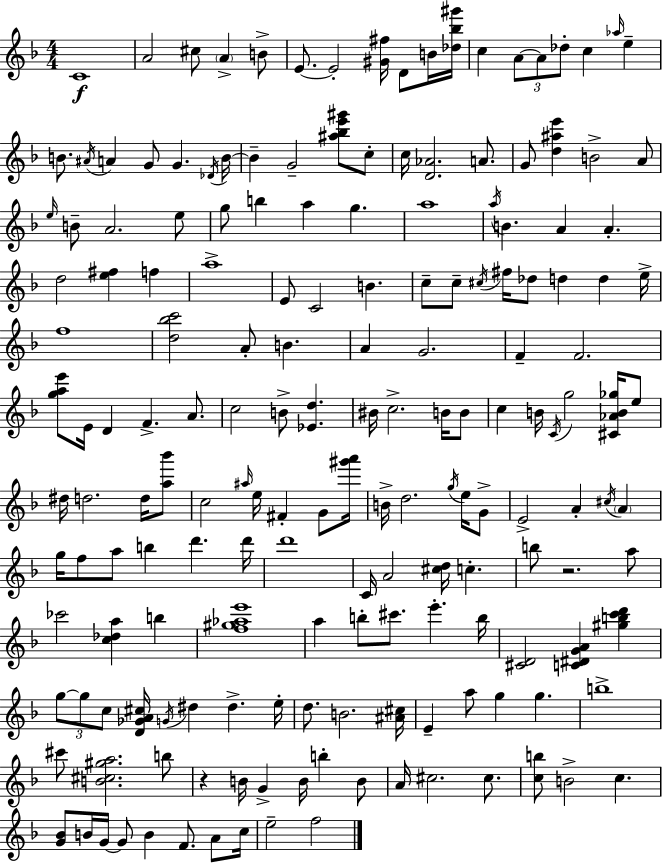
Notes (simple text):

C4/w A4/h C#5/e A4/q B4/e E4/e. E4/h [G#4,F#5]/s D4/e B4/s [Db5,Bb5,G#6]/s C5/q 3(A4/e A4/e Db5/e) C5/q {Ab5/s} E5/q B4/e. {A#4/s} A4/q G4/e G4/q. {Db4/s} B4/s B4/q G4/h [A#5,Bb5,E6,G#6]/e C5/e C5/s [D4,Ab4]/h. A4/e. G4/e [D5,A#5,E6]/q B4/h A4/e {E5/s} B4/e A4/h. E5/e G5/e B5/q A5/q G5/q. A5/w {A5/s} B4/q. A4/q A4/q. D5/h [E5,F#5]/q F5/q A5/w E4/e C4/h B4/q. C5/e C5/e {C#5/s} F#5/s Db5/e D5/q D5/q E5/s F5/w [D5,Bb5,C6]/h A4/e B4/q. A4/q G4/h. F4/q F4/h. [G5,A5,E6]/e E4/s D4/q F4/q. A4/e. C5/h B4/e [Eb4,D5]/q. B#4/s C5/h. B4/s B4/e C5/q B4/s {C4/s} G5/h [C#4,Ab4,B4,Gb5]/s E5/e D#5/s D5/h. D5/s [A5,Bb6]/e C5/h {A#5/s} E5/s F#4/q G4/e [G#6,A6]/s B4/s D5/h. {G5/s} E5/s G4/e E4/h A4/q {C#5/s} A4/q G5/s F5/e A5/e B5/q D6/q. D6/s D6/w C4/s A4/h [C#5,D5]/s C5/q. B5/e R/h. A5/e Cb6/h [C5,Db5,A5]/q B5/q [F5,G#5,Ab5,E6]/w A5/q B5/e C#6/e. E6/q. B5/s [C#4,D4]/h [C4,D#4,G4,A4]/q [G#5,B5,C6,D6]/q 3(G5/e G5/e C5/e) [D4,Gb4,A4,C#5]/s {G4/s} D#5/q D#5/q. E5/s D5/e. B4/h. [A#4,C#5]/s E4/q A5/e G5/q G5/q. B5/w C#6/e [B4,C#5,G#5,A5]/h. B5/e R/q B4/s G4/q B4/s B5/q B4/e A4/s C#5/h. C#5/e. [C5,B5]/e B4/h C5/q. [G4,Bb4]/e B4/s G4/s G4/e B4/q F4/e. A4/e C5/s E5/h F5/h